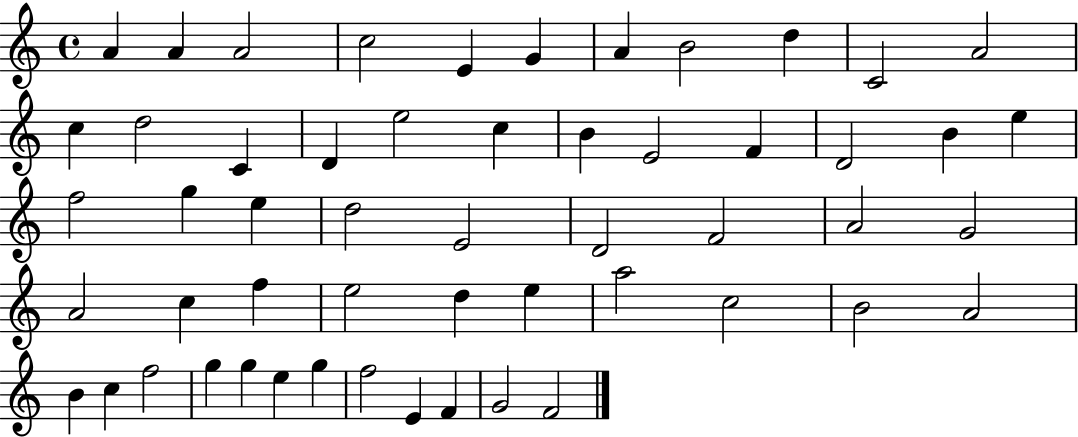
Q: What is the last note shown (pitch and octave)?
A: F4